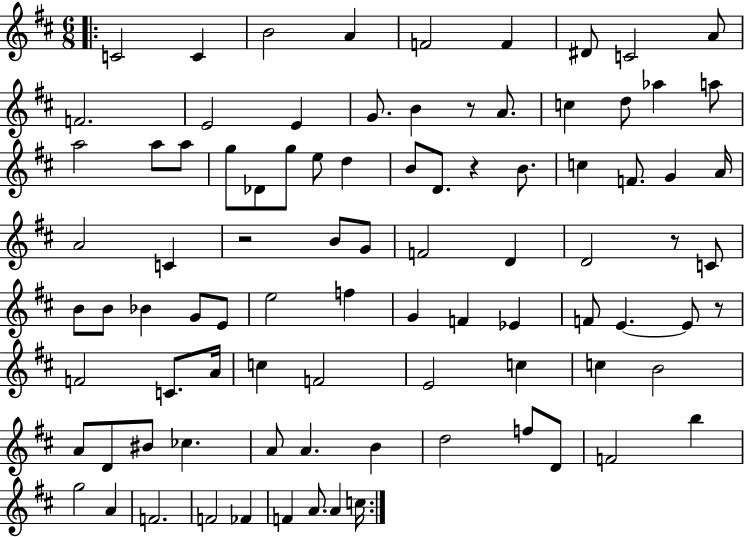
X:1
T:
M:6/8
L:1/8
K:D
|: =C4 =C2 | B4 A2 | =F4 =F2 | ^D =C4 A |
=F6 | E4 E2 | G3/2 B2 z A3/2 | =c2 d _a2 =a |
a4 a a | g _D g e =d2 | B D3/2 z2 B3/2 | =c2 =F3/2 G2 A/2 |
A4 =C2 | z4 B G | =F4 D2 | D4 z =C |
B B _B2 G E | e4 =f2 | G2 =F2 _E2 | =F E3- E z |
=F4 =C3/2 A/2 | =c2 =F4 | E4 =c2 | =c2 B4 |
A D ^B _c3 | A A3 B2 | d4 =f D | =F4 b2 |
g4 A2 | =F6 | =F4 _F2 | =F2 A3/2 A2 =c/2 :|